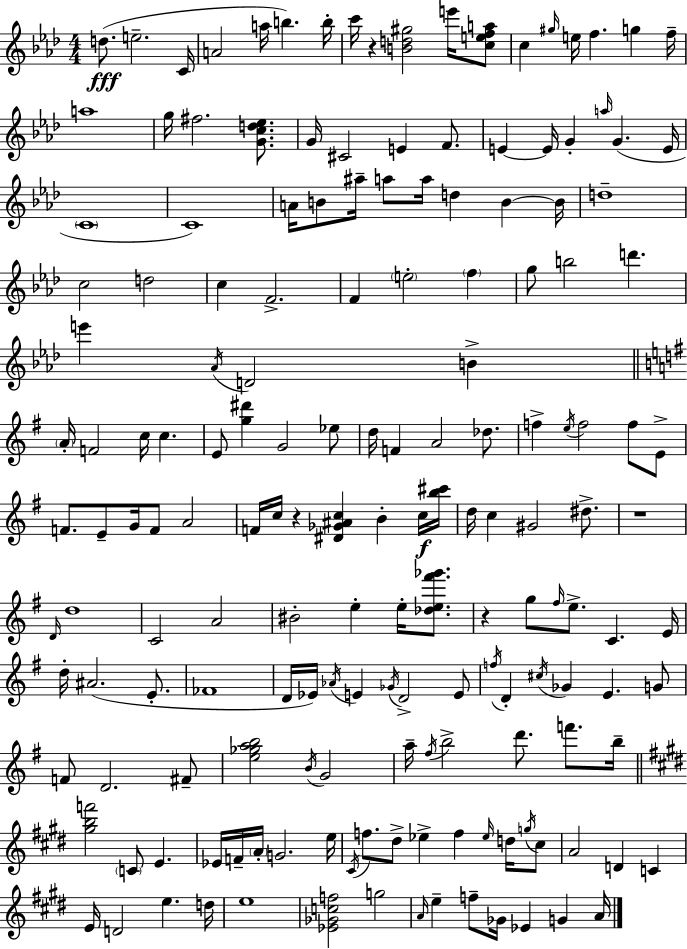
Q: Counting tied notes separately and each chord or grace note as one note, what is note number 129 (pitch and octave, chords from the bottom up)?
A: F6